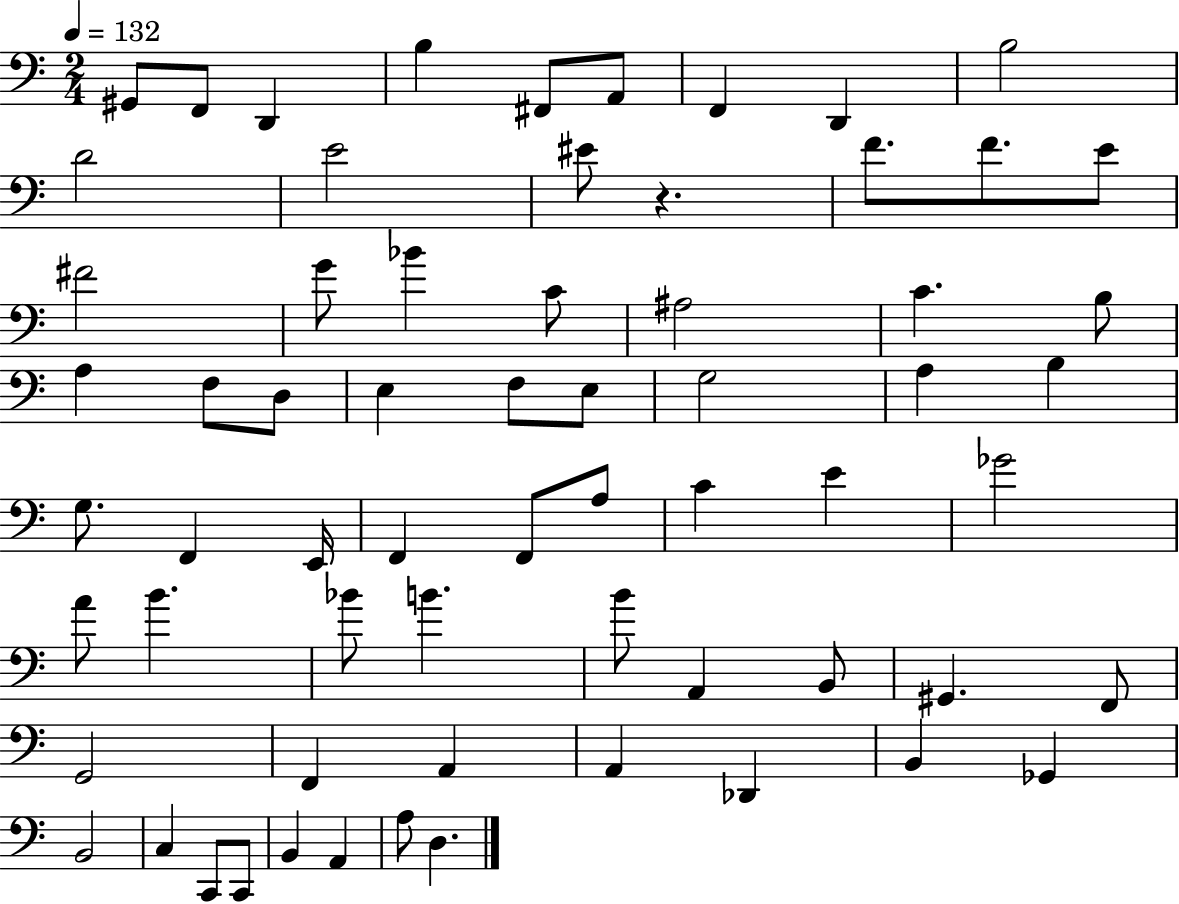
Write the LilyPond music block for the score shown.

{
  \clef bass
  \numericTimeSignature
  \time 2/4
  \key c \major
  \tempo 4 = 132
  gis,8 f,8 d,4 | b4 fis,8 a,8 | f,4 d,4 | b2 | \break d'2 | e'2 | eis'8 r4. | f'8. f'8. e'8 | \break fis'2 | g'8 bes'4 c'8 | ais2 | c'4. b8 | \break a4 f8 d8 | e4 f8 e8 | g2 | a4 b4 | \break g8. f,4 e,16 | f,4 f,8 a8 | c'4 e'4 | ges'2 | \break a'8 b'4. | bes'8 b'4. | b'8 a,4 b,8 | gis,4. f,8 | \break g,2 | f,4 a,4 | a,4 des,4 | b,4 ges,4 | \break b,2 | c4 c,8 c,8 | b,4 a,4 | a8 d4. | \break \bar "|."
}